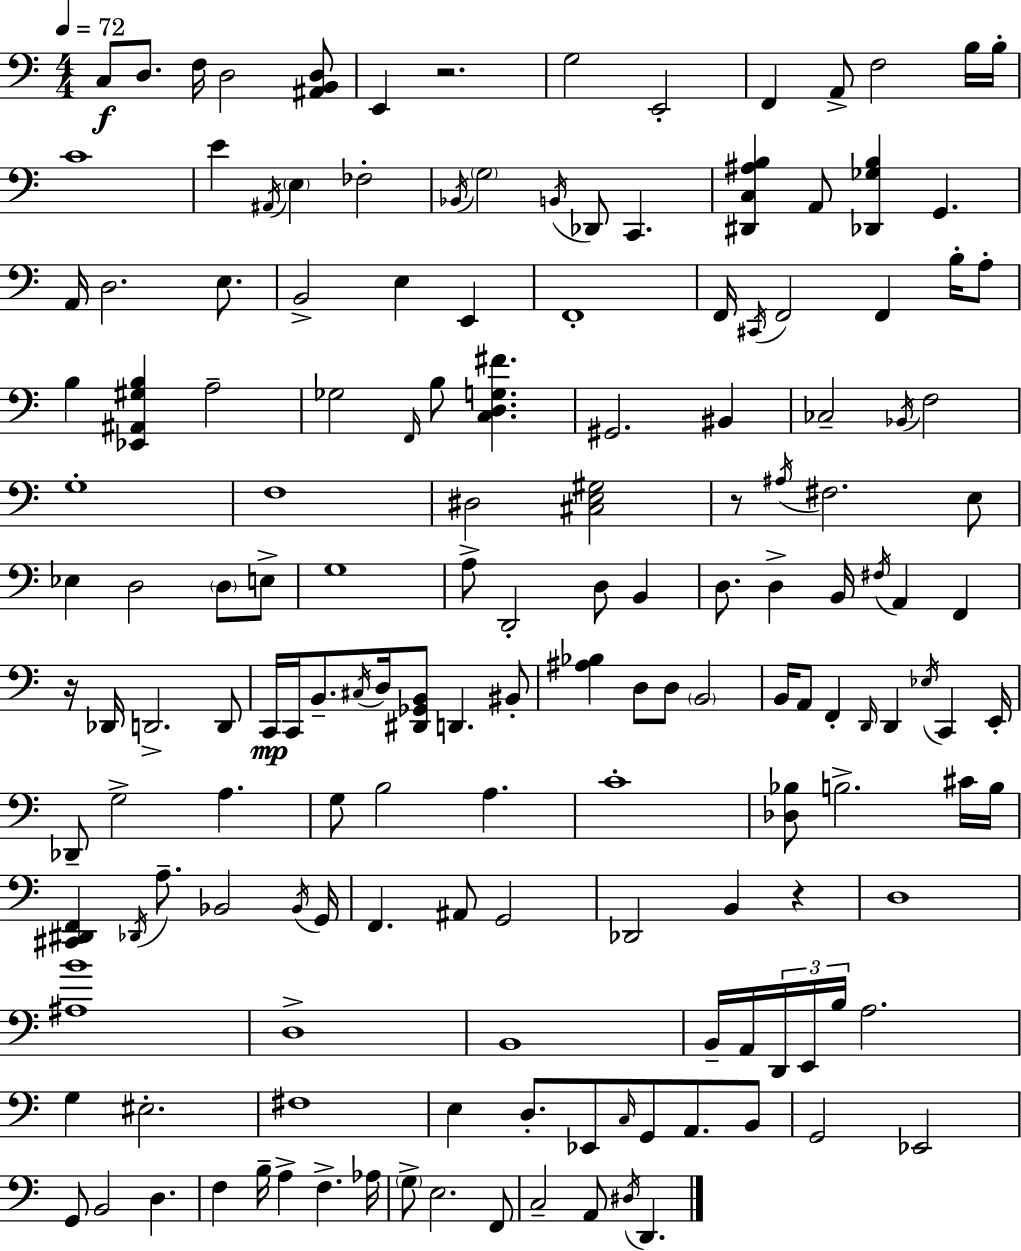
X:1
T:
M:4/4
L:1/8
Q:1/4=72
K:Am clef=bass
!f!C, D,3/2 F,/2 D,4 [^A,,B,,D,] | E,,2 z6 | G,4 .E,,4 | F,,2 !accent!A,, F,4 B,/2 .B,/2 |
C8 | E2 {/^A,,/2} E,2 ._F,4 | {/_B,,/2} G,4 {/=B,,/2} _D,, C,,3 | [^D,,C,^A,B,]2 =A,, [_D,,_G,B,]2 =G,,3 |
A,,/2 D,6 E,3/2 | !accent!B,,4 E,2 E,,2 | .F,,8 | F,,/2 {/^C,,/2} F,,4 F,,2 .B,/2 .A, |
B,2 [_E,,^A,,^G,B,]2 !tenuto!=A,4 | _G,4 {F,,/2} B, [C,D,=G,^F]3 | ^G,,6 ^B,,2 | !tenuto!_C,4 {/_B,,/2} F,4 |
.G,8 | F,8 | ^D,4 [^C,E,^G,]4 | z {/^A,/2} ^F,6 E, |
_E,2 D,4 D, !accent!=E, | G,8 | !accent!A, .D,,4 D, B,,2 | D,3/2 !accent!D,2 B,,/2 {/^F,/2} A,,2 =F,,2 |
z/2 _D,,/2 !accent!=D,,6 =D,, | !mp!C,,/2 C,,/2 !tenuto!B,,3/2 {/^C,/2} D,/2 [^D,,_G,,B,,] =D,,3 .^B,, | [^A,_B,]2 D, D, =B,,4 | B,,/2 A,, .F,,2 {D,,/2} D,,2 {/_E,/2} C,,2 .=E,,/2 |
!tenuto!_D,, !accent!G,4 A,3 | G, B,4 A,3 | .C8 | [_D,_B,] !accent!=B,6 ^C/2 =B,/2 |
[^C,,^D,,F,,]2 {/_D,,/2} !tenuto!A,3/2 _B,,4 {/_B,,/2} G,,/2 | F,,3 ^A,, G,,4 | _D,,4 B,,2 z2 | D,8 |
[^A,B]8 | !accent!D,8 | B,,8 | !tenuto!B,,/2 A,,/2 (3D,,/2 E,,/2 B,/2 A,6 |
G,2 .^E,6 | ^F,8 | E,2 .D,3/2 _E,, {C,/2} G,, A,,3/2 B,, | G,,4 _E,,4 |
G,, B,,4 D,3 | F,2 !tenuto!B,/2 !accent!A,2 !accent!F,3 _A,/2 | !accent!G, E,6 F,, | !tenuto!C,4 A,, {/^D,/2} =D,,3 |]